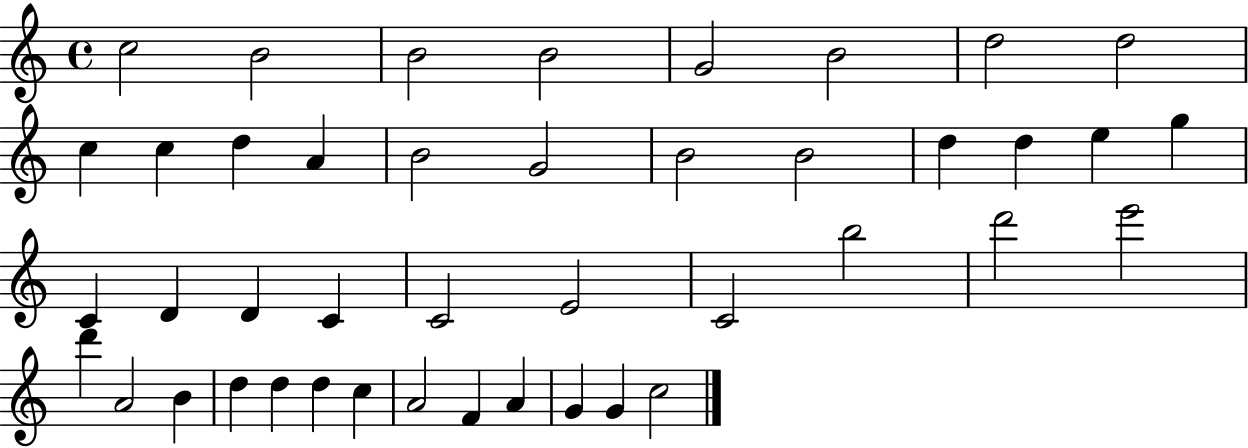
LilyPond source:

{
  \clef treble
  \time 4/4
  \defaultTimeSignature
  \key c \major
  c''2 b'2 | b'2 b'2 | g'2 b'2 | d''2 d''2 | \break c''4 c''4 d''4 a'4 | b'2 g'2 | b'2 b'2 | d''4 d''4 e''4 g''4 | \break c'4 d'4 d'4 c'4 | c'2 e'2 | c'2 b''2 | d'''2 e'''2 | \break d'''4 a'2 b'4 | d''4 d''4 d''4 c''4 | a'2 f'4 a'4 | g'4 g'4 c''2 | \break \bar "|."
}